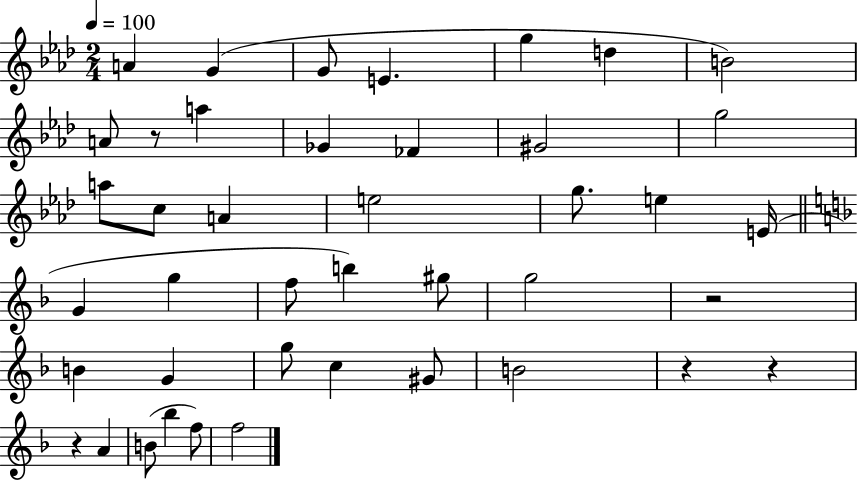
A4/q G4/q G4/e E4/q. G5/q D5/q B4/h A4/e R/e A5/q Gb4/q Fb4/q G#4/h G5/h A5/e C5/e A4/q E5/h G5/e. E5/q E4/s G4/q G5/q F5/e B5/q G#5/e G5/h R/h B4/q G4/q G5/e C5/q G#4/e B4/h R/q R/q R/q A4/q B4/e Bb5/q F5/e F5/h